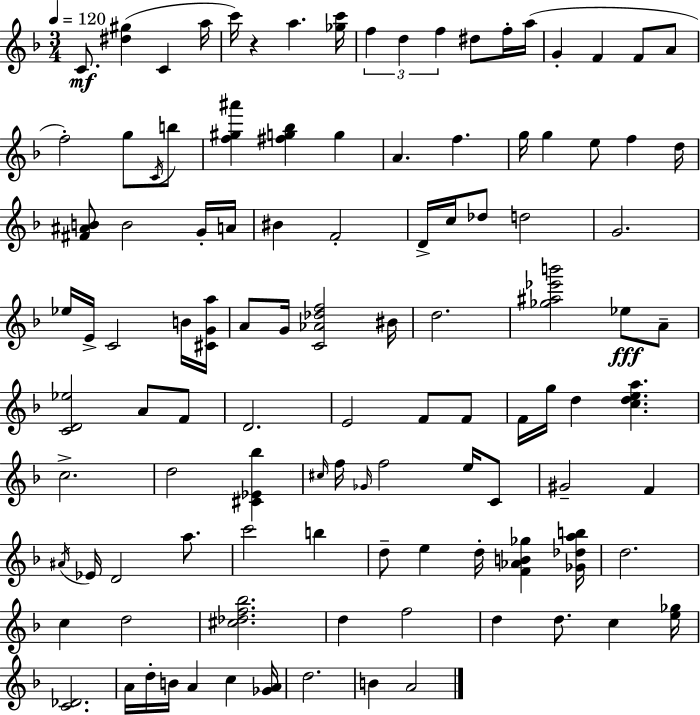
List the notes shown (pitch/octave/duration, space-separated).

C4/e. [D#5,G#5]/q C4/q A5/s C6/s R/q A5/q. [Gb5,C6]/s 3(F5/q D5/q F5/q) D#5/e F5/s A5/s G4/q F4/q F4/e A4/e F5/h G5/e {C4/s} B5/e [F5,G#5,A#6]/q [F#5,G5,Bb5]/q G5/q A4/q. F5/q. G5/s G5/q E5/e F5/q D5/s [F#4,A#4,B4]/e B4/h G4/s A4/s B#4/q F4/h D4/s C5/s Db5/e D5/h G4/h. Eb5/s E4/s C4/h B4/s [C#4,G4,A5]/s A4/e G4/s [C4,Ab4,Db5,F5]/h B#4/s D5/h. [Gb5,A#5,Eb6,B6]/h Eb5/e A4/e [C4,D4,Eb5]/h A4/e F4/e D4/h. E4/h F4/e F4/e F4/s G5/s D5/q [C5,D5,E5,A5]/q. C5/h. D5/h [C#4,Eb4,Bb5]/q {C#5/s} F5/s {Gb4/s} F5/h E5/s C4/e G#4/h F4/q {A#4/s} Eb4/s D4/h A5/e. C6/h B5/q D5/e E5/q D5/s [F4,Ab4,B4,Gb5]/q [Gb4,Db5,A5,B5]/s D5/h. C5/q D5/h [C#5,Db5,F5,Bb5]/h. D5/q F5/h D5/q D5/e. C5/q [E5,Gb5]/s [C4,Db4]/h. A4/s D5/s B4/s A4/q C5/q [Gb4,A4]/s D5/h. B4/q A4/h